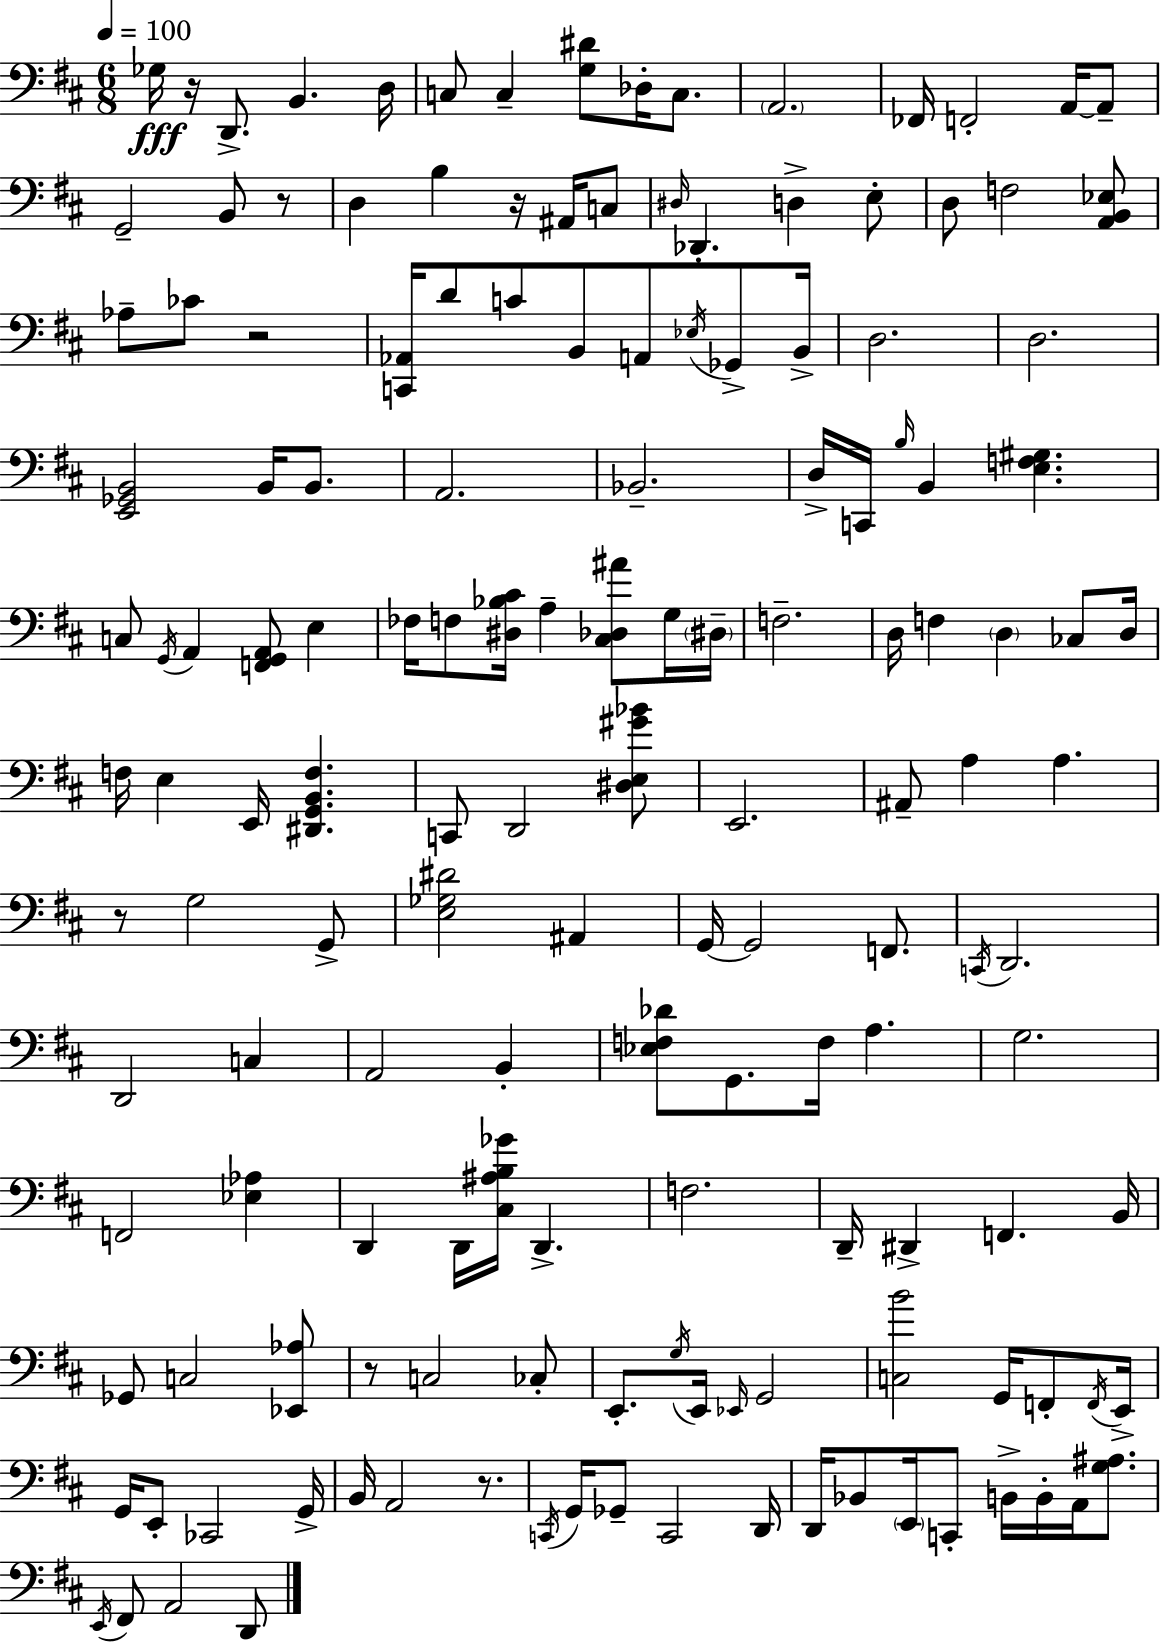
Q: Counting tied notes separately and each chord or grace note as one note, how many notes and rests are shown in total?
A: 152